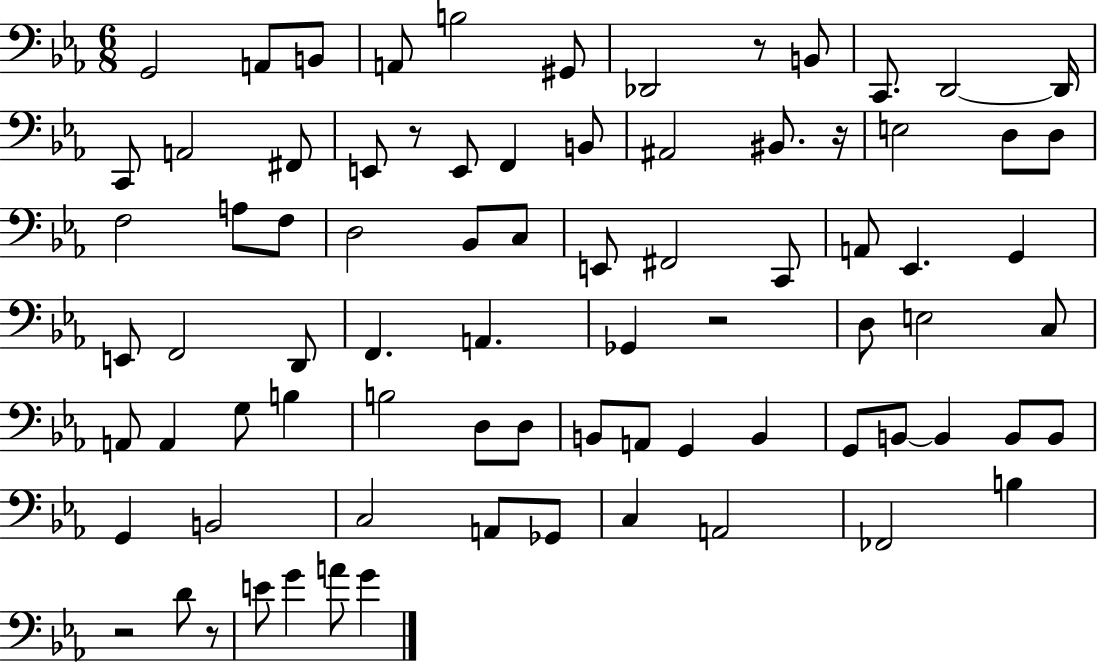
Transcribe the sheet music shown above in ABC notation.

X:1
T:
M:6/8
L:1/8
K:Eb clef=bass
G,,4 =A,, =B,, | =A,, =B,4 ^G,, | _D,,4 z =B,, | C,,3/2 D,,4- D,,/2 |
C,, =A,,4 ^F,, | =E,, z =E,, F,,2 =B,, | ^A,,4 ^B,,3/2 z/2 | =E,4 D, D, |
F,4 =A, F, | D,4 B,, C, | =E,, ^F,,4 C,, | =A,, E,,3 G,,2 |
=E,, F,,4 D,, | F,,3 =A,,3 | _G,,2 z4 | D, =E,4 C, |
=A,, =A,,2 G, =B,2 | =B,4 D, D, | =B,, =A,, G,,2 =B,,2 | G,, =B,,- =B,,2 =B,, =B,, |
G,,2 =B,,4 | C,4 =A,, _G,, | C,2 =A,,4 | _F,,4 =B,2 |
z4 D z | =E G2 =A G2 |]